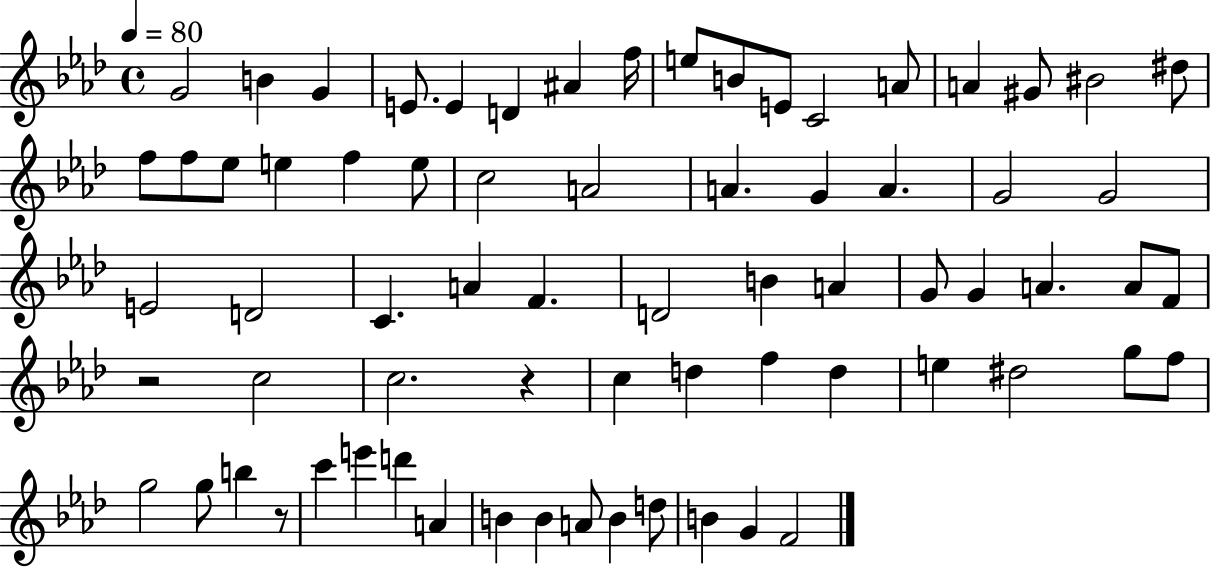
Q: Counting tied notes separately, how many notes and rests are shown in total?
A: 71